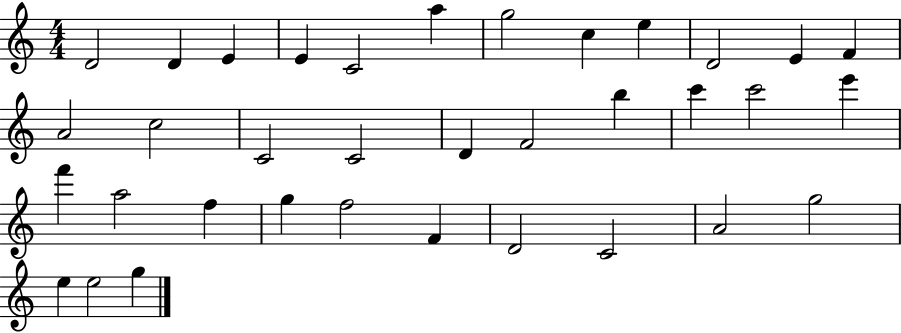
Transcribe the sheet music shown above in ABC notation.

X:1
T:
M:4/4
L:1/8
K:C
D4 D2 E2 | E2 C4 a2 | g4 c2 e2 | D4 E2 F2 |
A4 c4 | C4 C4 | D2 F4 b2 | c'2 c'4 e'2 |
f'2 a4 f2 | g2 f4 F2 | D4 C4 | A4 g4 |
e2 e4 g2 |]